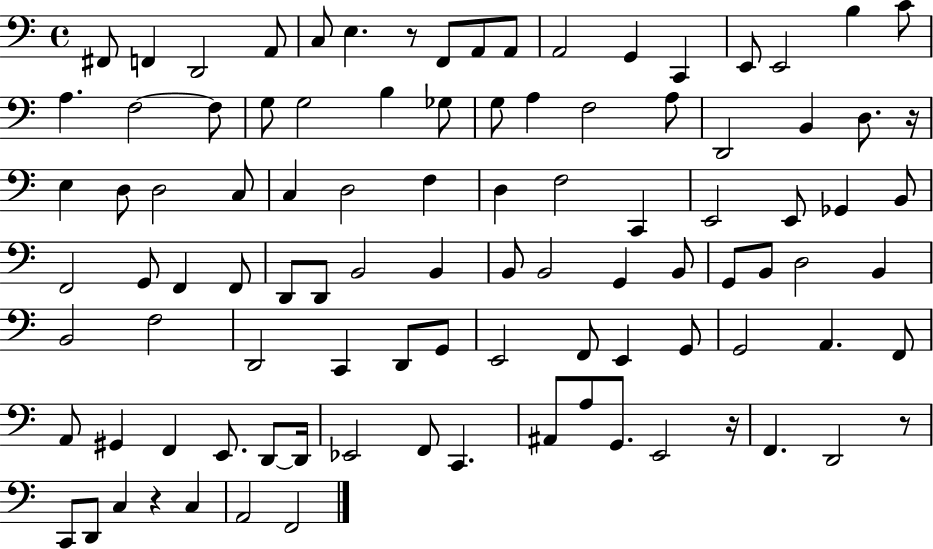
F#2/e F2/q D2/h A2/e C3/e E3/q. R/e F2/e A2/e A2/e A2/h G2/q C2/q E2/e E2/h B3/q C4/e A3/q. F3/h F3/e G3/e G3/h B3/q Gb3/e G3/e A3/q F3/h A3/e D2/h B2/q D3/e. R/s E3/q D3/e D3/h C3/e C3/q D3/h F3/q D3/q F3/h C2/q E2/h E2/e Gb2/q B2/e F2/h G2/e F2/q F2/e D2/e D2/e B2/h B2/q B2/e B2/h G2/q B2/e G2/e B2/e D3/h B2/q B2/h F3/h D2/h C2/q D2/e G2/e E2/h F2/e E2/q G2/e G2/h A2/q. F2/e A2/e G#2/q F2/q E2/e. D2/e D2/s Eb2/h F2/e C2/q. A#2/e A3/e G2/e. E2/h R/s F2/q. D2/h R/e C2/e D2/e C3/q R/q C3/q A2/h F2/h